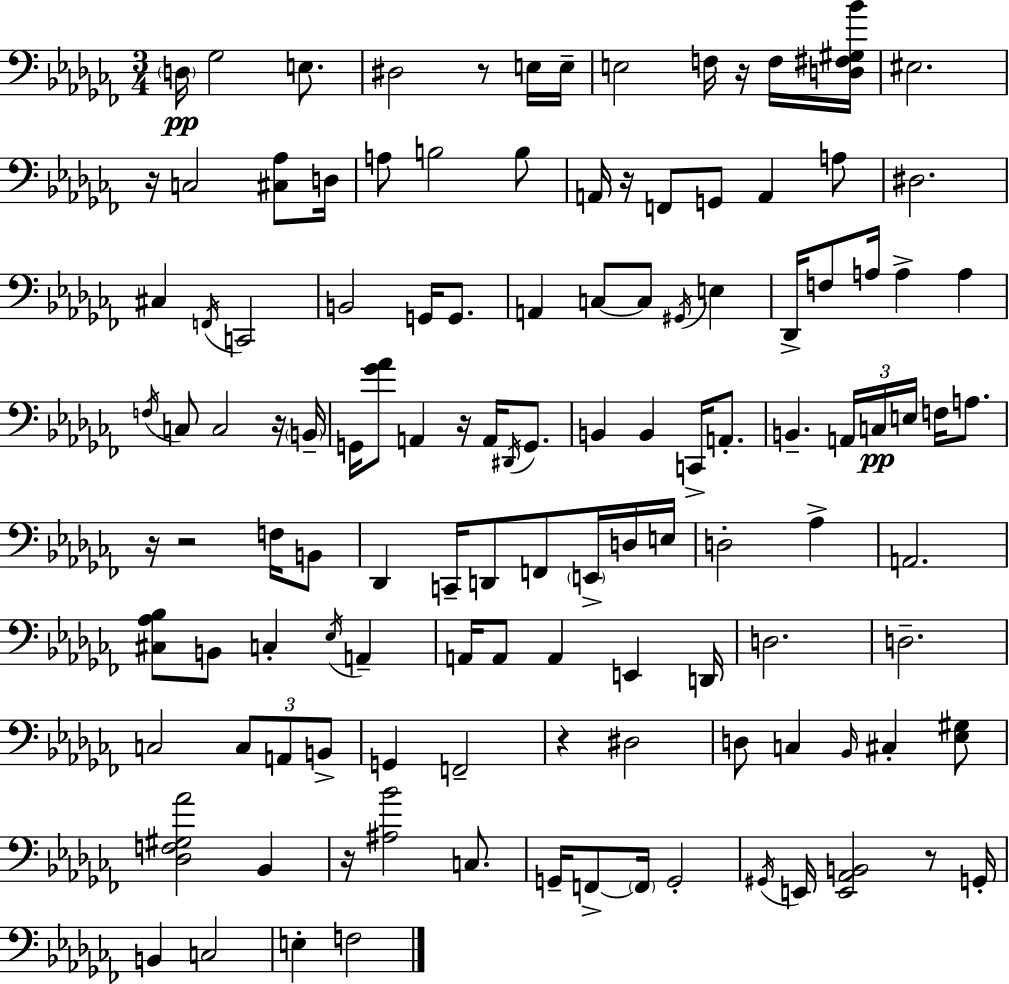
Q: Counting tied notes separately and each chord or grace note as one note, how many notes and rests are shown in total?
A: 122